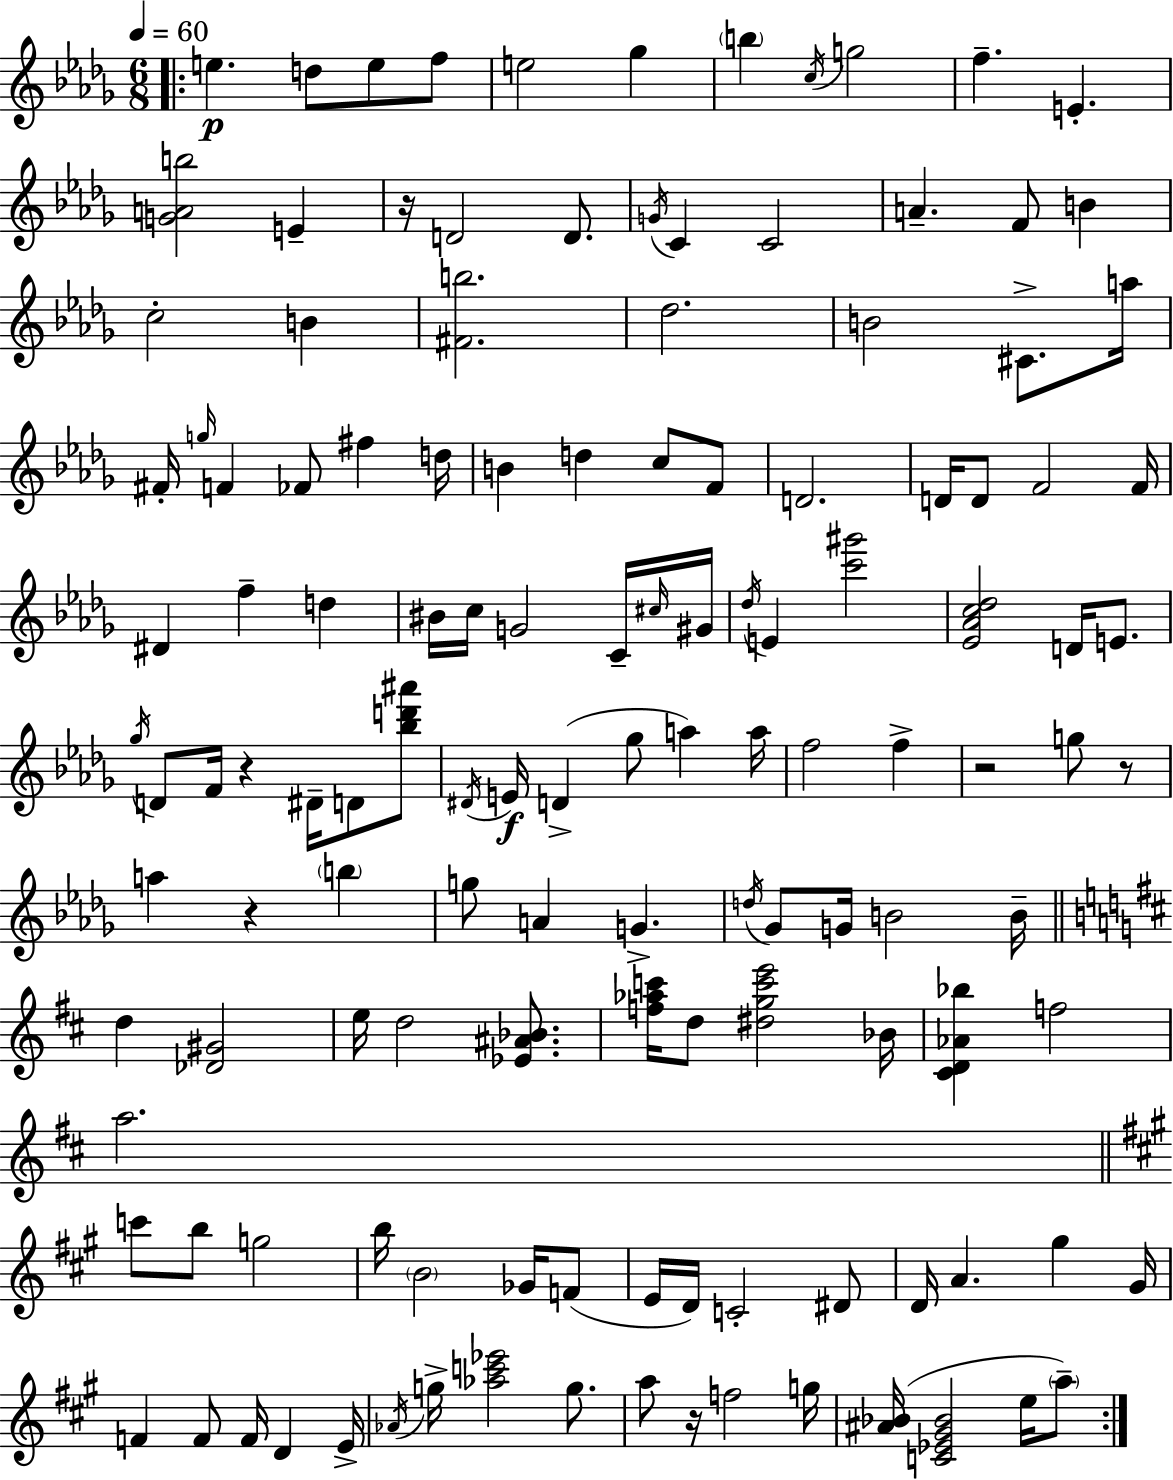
E5/q. D5/e E5/e F5/e E5/h Gb5/q B5/q {C5/s} G5/h F5/q. E4/q. [G4,A4,B5]/h E4/q R/s D4/h D4/e. {G4/s} C4/q C4/h A4/q. F4/e B4/q C5/h B4/q [F#4,B5]/h. Db5/h. B4/h C#4/e. A5/s F#4/s {G5/s} F4/q Fb4/e F#5/q D5/s B4/q D5/q C5/e F4/e D4/h. D4/s D4/e F4/h F4/s D#4/q F5/q D5/q B#4/s C5/s G4/h C4/s {C#5/s} G#4/s {Db5/s} E4/q [C6,G#6]/h [Eb4,Ab4,C5,Db5]/h D4/s E4/e. {Gb5/s} D4/e F4/s R/q D#4/s D4/e [Bb5,D6,A#6]/e {D#4/s} E4/s D4/q Gb5/e A5/q A5/s F5/h F5/q R/h G5/e R/e A5/q R/q B5/q G5/e A4/q G4/q. {D5/s} Gb4/e G4/s B4/h B4/s D5/q [Db4,G#4]/h E5/s D5/h [Eb4,A#4,Bb4]/e. [F5,Ab5,C6]/s D5/e [D#5,G5,C6,E6]/h Bb4/s [C#4,D4,Ab4,Bb5]/q F5/h A5/h. C6/e B5/e G5/h B5/s B4/h Gb4/s F4/e E4/s D4/s C4/h D#4/e D4/s A4/q. G#5/q G#4/s F4/q F4/e F4/s D4/q E4/s {Ab4/s} G5/s [Ab5,C6,Eb6]/h G5/e. A5/e R/s F5/h G5/s [A#4,Bb4]/s [C4,Eb4,G#4,Bb4]/h E5/s A5/e